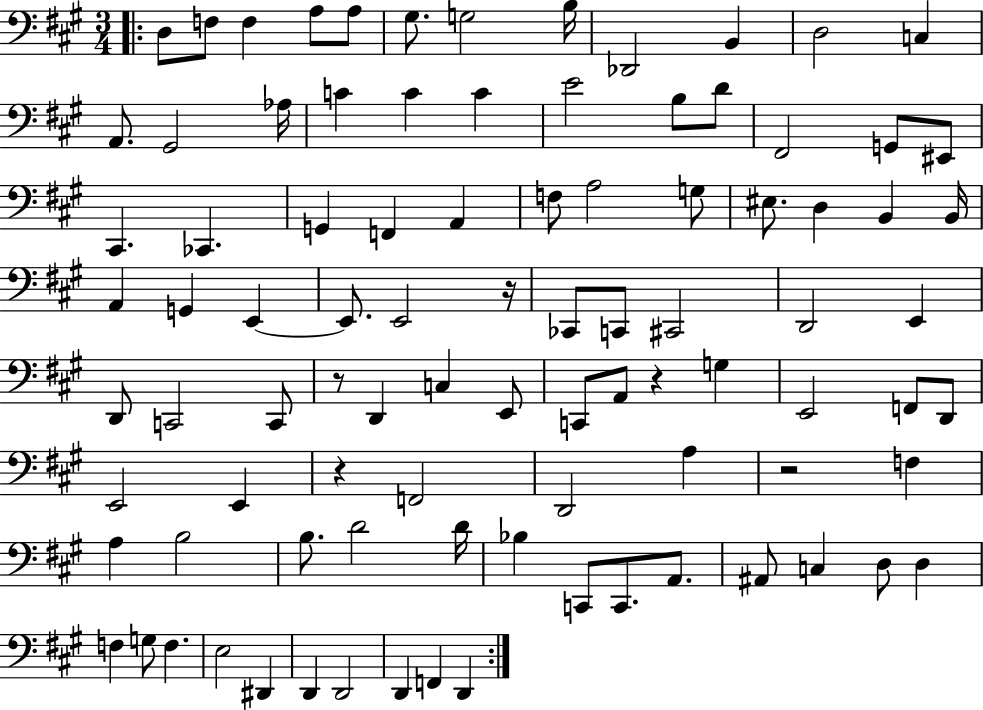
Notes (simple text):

D3/e F3/e F3/q A3/e A3/e G#3/e. G3/h B3/s Db2/h B2/q D3/h C3/q A2/e. G#2/h Ab3/s C4/q C4/q C4/q E4/h B3/e D4/e F#2/h G2/e E#2/e C#2/q. Cb2/q. G2/q F2/q A2/q F3/e A3/h G3/e E#3/e. D3/q B2/q B2/s A2/q G2/q E2/q E2/e. E2/h R/s Cb2/e C2/e C#2/h D2/h E2/q D2/e C2/h C2/e R/e D2/q C3/q E2/e C2/e A2/e R/q G3/q E2/h F2/e D2/e E2/h E2/q R/q F2/h D2/h A3/q R/h F3/q A3/q B3/h B3/e. D4/h D4/s Bb3/q C2/e C2/e. A2/e. A#2/e C3/q D3/e D3/q F3/q G3/e F3/q. E3/h D#2/q D2/q D2/h D2/q F2/q D2/q